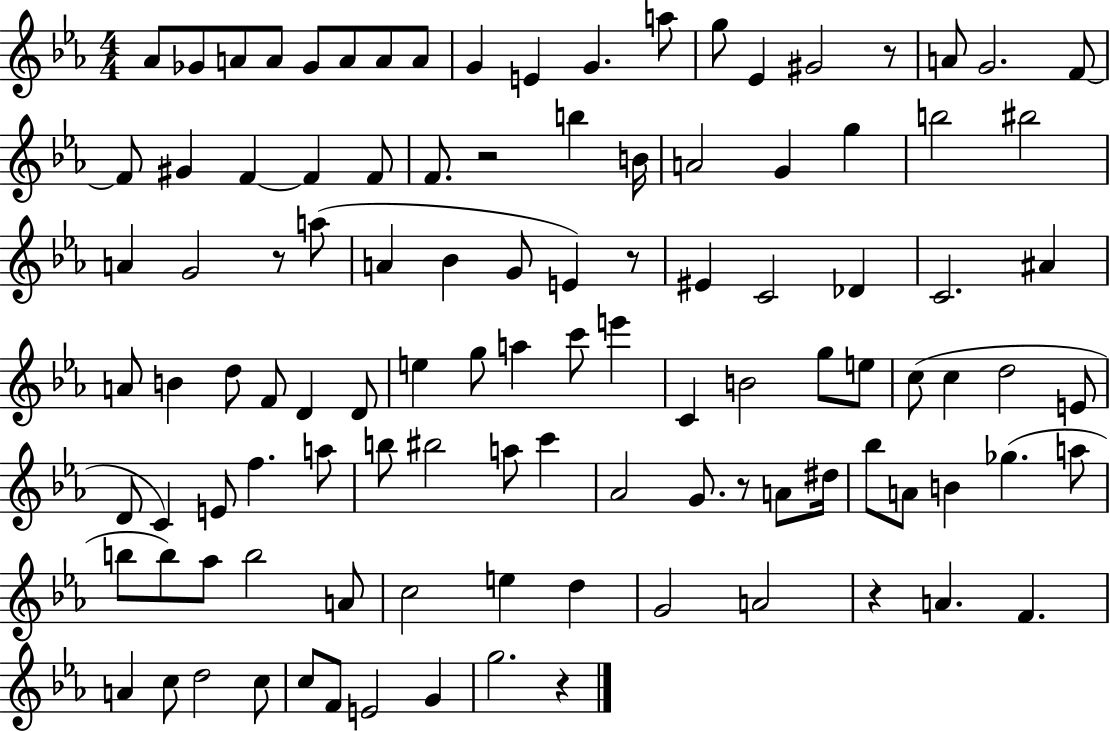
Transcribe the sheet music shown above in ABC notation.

X:1
T:
M:4/4
L:1/8
K:Eb
A _G =A =A _G =A =A =A | G2 =E2 G3 =a | g E2 ^G4 z | =A G6 F- |
F ^G2 F2- F2 F | F3/2 z4 =b2 =B/2 | =A4 G2 g2 | =b4 ^b4 |
=A2 G4 z (=a | =A2 B2 G =E2) z | ^E2 C4 _D2 | C6 ^A2 |
=A =B2 d F D2 D | =e2 g =a2 c' =e'2 | C2 =B4 g =e | (c c2 d4 =E |
D C2) =E f3 =a | =b ^b4 =a c'2 | A4 G3/2 z =A ^d/2 | b =A =B2 (_g3 =a |
=b =b) a =b4 =A | c4 =e2 d2 | G4 =A4 | z2 =A3 F3 |
=A2 c d4 c | c F =E4 G2 | g6 z2 |]